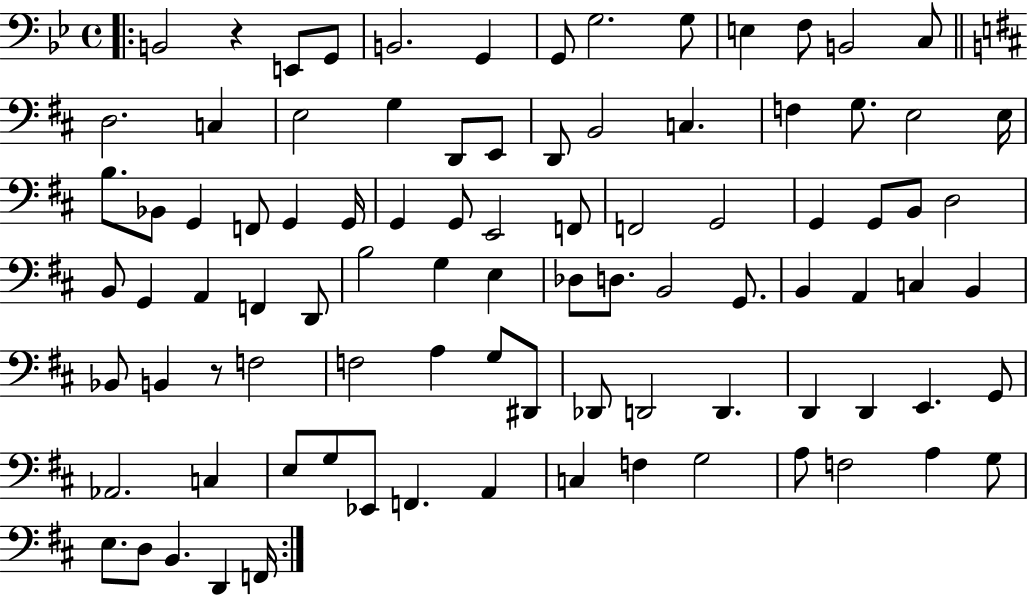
{
  \clef bass
  \time 4/4
  \defaultTimeSignature
  \key bes \major
  \repeat volta 2 { \bar ".|:" b,2 r4 e,8 g,8 | b,2. g,4 | g,8 g2. g8 | e4 f8 b,2 c8 | \break \bar "||" \break \key d \major d2. c4 | e2 g4 d,8 e,8 | d,8 b,2 c4. | f4 g8. e2 e16 | \break b8. bes,8 g,4 f,8 g,4 g,16 | g,4 g,8 e,2 f,8 | f,2 g,2 | g,4 g,8 b,8 d2 | \break b,8 g,4 a,4 f,4 d,8 | b2 g4 e4 | des8 d8. b,2 g,8. | b,4 a,4 c4 b,4 | \break bes,8 b,4 r8 f2 | f2 a4 g8 dis,8 | des,8 d,2 d,4. | d,4 d,4 e,4. g,8 | \break aes,2. c4 | e8 g8 ees,8 f,4. a,4 | c4 f4 g2 | a8 f2 a4 g8 | \break e8. d8 b,4. d,4 f,16 | }
}